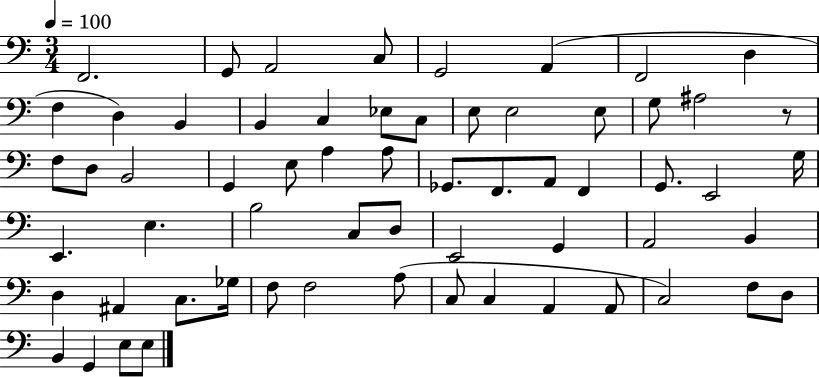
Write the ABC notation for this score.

X:1
T:
M:3/4
L:1/8
Q:1/4=100
K:C clef=bass
F,,6 | G,, A,,4 C, | G,,4 (A,,2 | F,,4 D,2 |
F,2 D,2) B,,2 | B,,2 C,2 _E, C, | E, E,4 E, | G, ^A,4 z |
F, D, B,,4 | G,,2 E, A,2 A, | _G,,3/2 F,,3/2 A,, F,,2 | G,,3/2 E,,4 G,/2 |
E,,3 E,3 | B,4 C, D, | E,,4 G,,2 | A,,4 B,,2 |
D,2 ^A,,2 C,3/2 _G,/2 | F, F,4 (A, | C, C,2 A,,2 A,, | C,4) F, D, |
B,,2 G,,2 E, E, |]